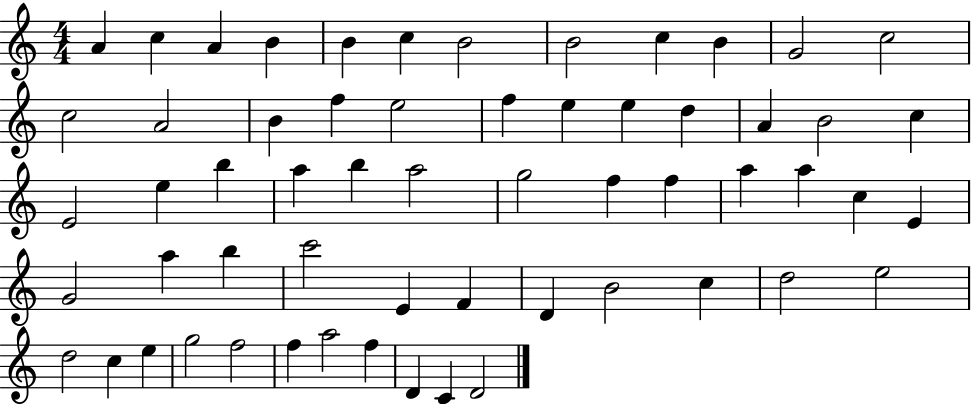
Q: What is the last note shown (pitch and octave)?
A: D4